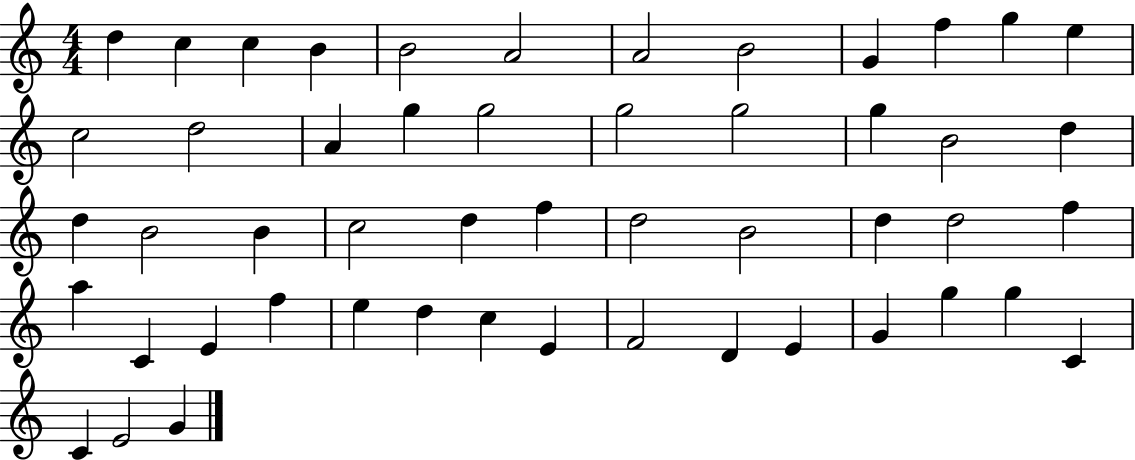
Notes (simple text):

D5/q C5/q C5/q B4/q B4/h A4/h A4/h B4/h G4/q F5/q G5/q E5/q C5/h D5/h A4/q G5/q G5/h G5/h G5/h G5/q B4/h D5/q D5/q B4/h B4/q C5/h D5/q F5/q D5/h B4/h D5/q D5/h F5/q A5/q C4/q E4/q F5/q E5/q D5/q C5/q E4/q F4/h D4/q E4/q G4/q G5/q G5/q C4/q C4/q E4/h G4/q